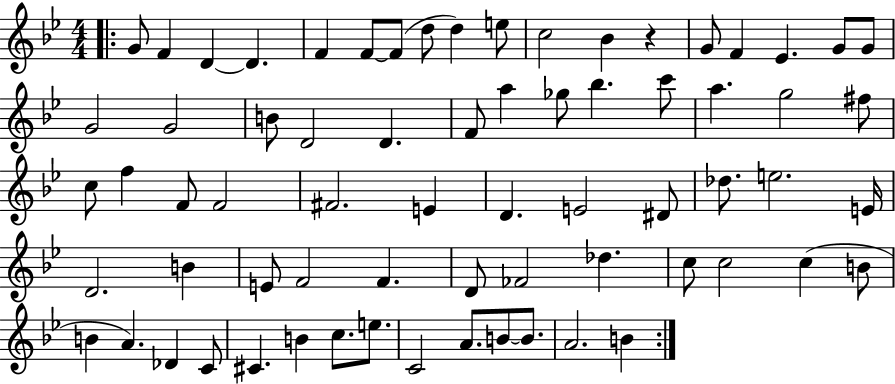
X:1
T:
M:4/4
L:1/8
K:Bb
|: G F2 D2- D3 | F2 F- (F d d2) =e | c4 B2 z2 | G F2 E3 G G |
G4 G4 | =B D4 D3 | F a2 _g b3 c' | a3 g4 ^f |
c f2 F F4 | ^F6 =E2 | D3 =E4 ^D | _d3/2 =e6 =E/2 |
D6 =B2 | =E F4 F3 | D _F4 _d3 | c c4 (c2 =B |
=B2 A3) _D2 C | ^C3 =B2 =c3/2 =e3/2 | C4 A3/2 =B- =B3/2 | A6 =B2 :|